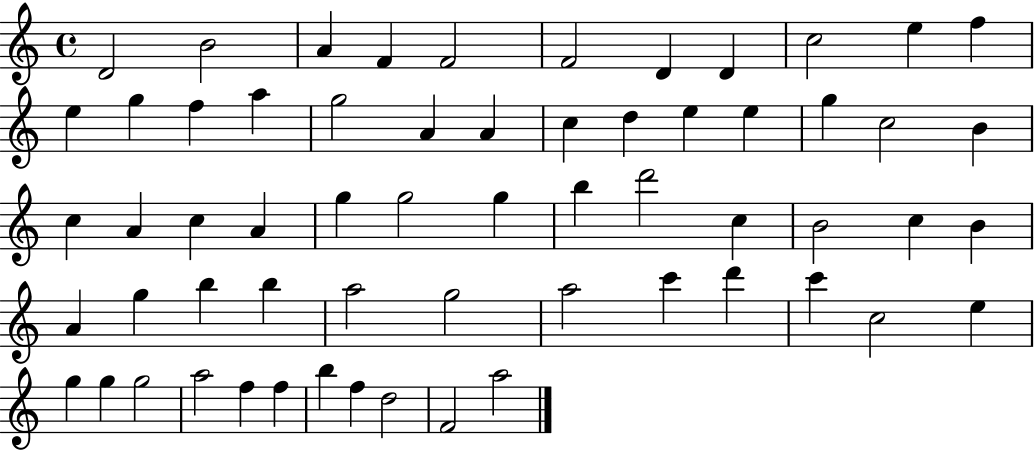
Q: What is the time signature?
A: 4/4